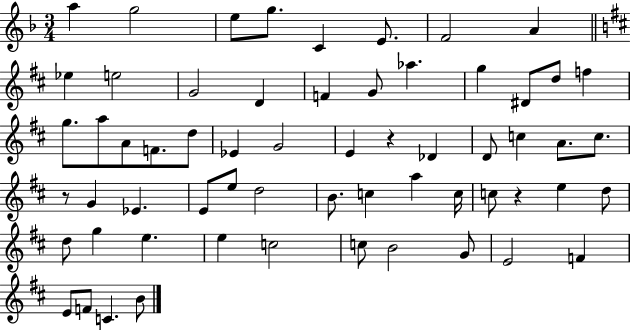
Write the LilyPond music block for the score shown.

{
  \clef treble
  \numericTimeSignature
  \time 3/4
  \key f \major
  a''4 g''2 | e''8 g''8. c'4 e'8. | f'2 a'4 | \bar "||" \break \key d \major ees''4 e''2 | g'2 d'4 | f'4 g'8 aes''4. | g''4 dis'8 d''8 f''4 | \break g''8. a''8 a'8 f'8. d''8 | ees'4 g'2 | e'4 r4 des'4 | d'8 c''4 a'8. c''8. | \break r8 g'4 ees'4. | e'8 e''8 d''2 | b'8. c''4 a''4 c''16 | c''8 r4 e''4 d''8 | \break d''8 g''4 e''4. | e''4 c''2 | c''8 b'2 g'8 | e'2 f'4 | \break e'8 f'8 c'4. b'8 | \bar "|."
}